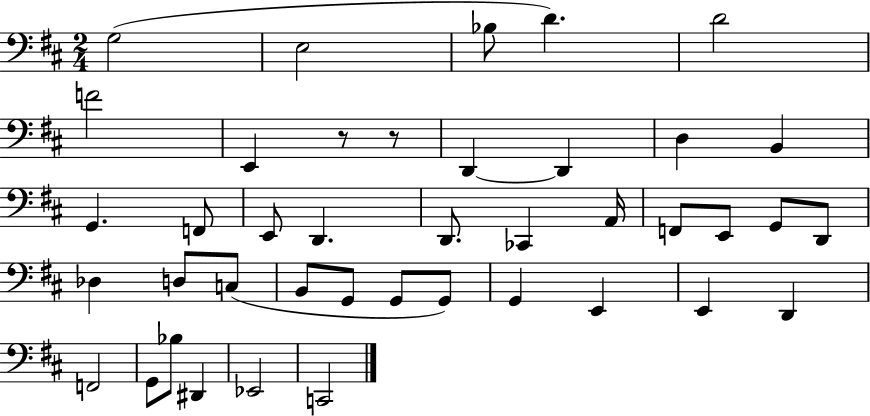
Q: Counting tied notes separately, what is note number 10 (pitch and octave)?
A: D3